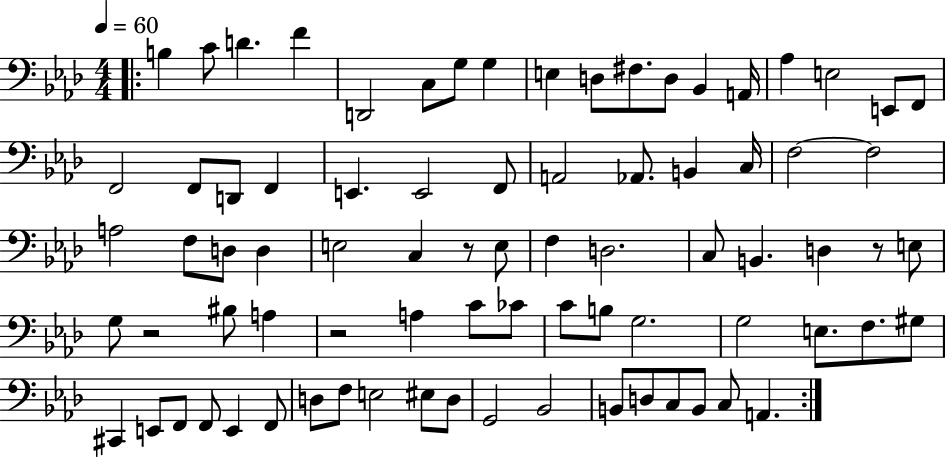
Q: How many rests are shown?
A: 4